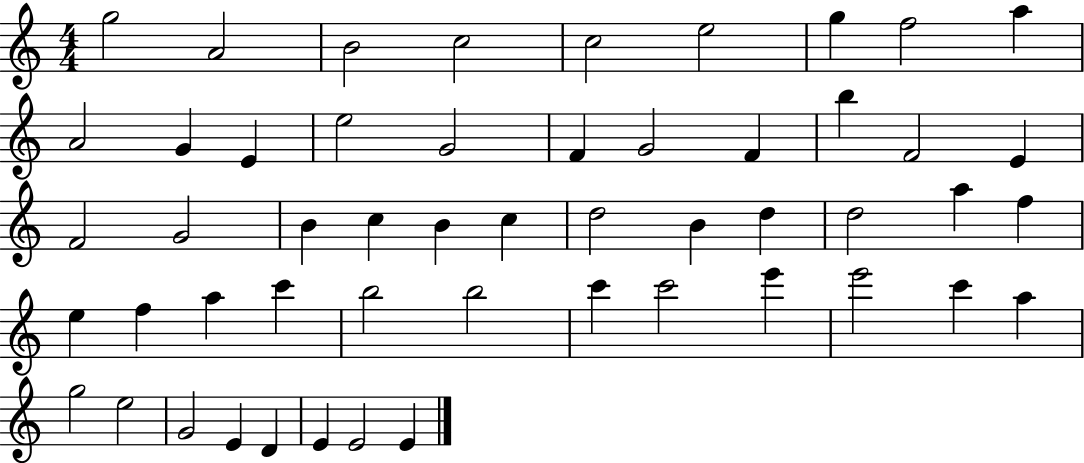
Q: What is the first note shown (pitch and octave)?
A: G5